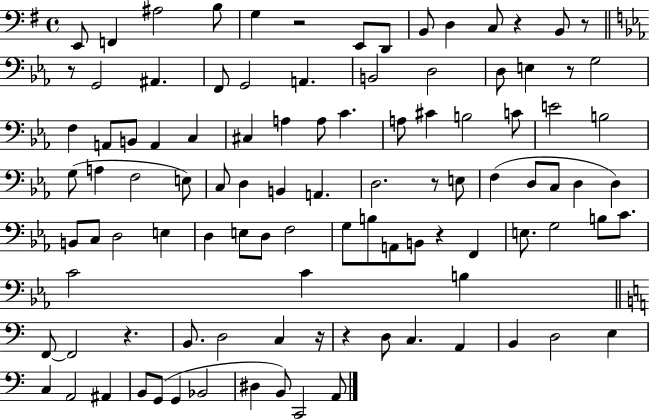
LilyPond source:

{
  \clef bass
  \time 4/4
  \defaultTimeSignature
  \key g \major
  e,8 f,4 ais2 b8 | g4 r2 e,8 d,8 | b,8 d4 c8 r4 b,8 r8 | \bar "||" \break \key c \minor r8 g,2 ais,4. | f,8 g,2 a,4. | b,2 d2 | d8 e4 r8 g2 | \break f4 a,8 b,8 a,4 c4 | cis4 a4 a8 c'4. | a8 cis'4 b2 c'8 | e'2 b2 | \break g8( a4 f2 e8) | c8 d4 b,4 a,4. | d2. r8 e8 | f4( d8 c8 d4 d4) | \break b,8 c8 d2 e4 | d4 e8 d8 f2 | g8 b8 a,8 b,8 r4 f,4 | e8. g2 b8 c'8. | \break c'2 c'4 b4 | \bar "||" \break \key c \major f,8~ f,2 r4. | b,8. d2 c4 r16 | r4 d8 c4. a,4 | b,4 d2 e4 | \break c4 a,2 ais,4 | b,8 g,8( g,4 bes,2 | dis4 b,8) c,2 a,8 | \bar "|."
}